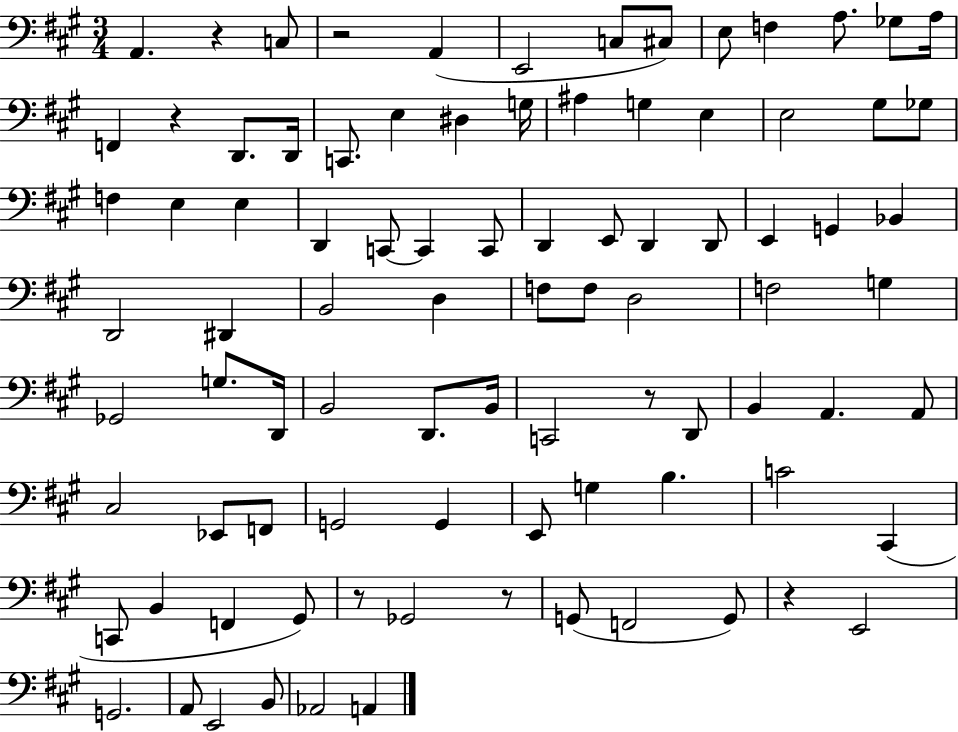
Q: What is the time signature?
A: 3/4